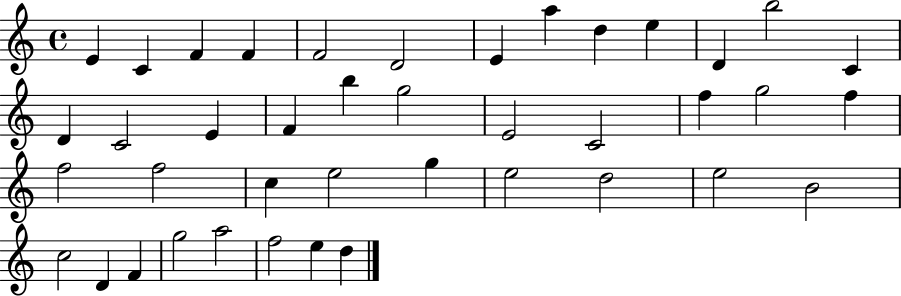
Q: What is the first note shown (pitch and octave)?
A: E4